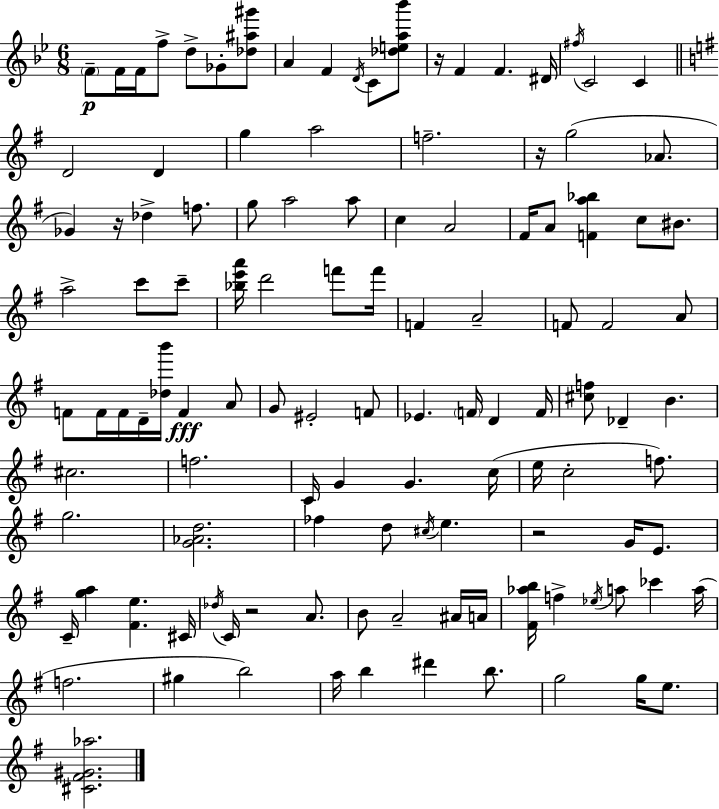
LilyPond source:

{
  \clef treble
  \numericTimeSignature
  \time 6/8
  \key g \minor
  \parenthesize f'8--\p f'16 f'16 f''8-> d''8-> ges'8-. <des'' ais'' gis'''>8 | a'4 f'4 \acciaccatura { d'16 } c'8 <des'' e'' a'' bes'''>8 | r16 f'4 f'4. dis'16 | \acciaccatura { fis''16 } c'2 c'4 | \break \bar "||" \break \key e \minor d'2 d'4 | g''4 a''2 | f''2.-- | r16 g''2( aes'8. | \break ges'4) r16 des''4-> f''8. | g''8 a''2 a''8 | c''4 a'2 | fis'16 a'8 <f' a'' bes''>4 c''8 bis'8. | \break a''2-> c'''8 c'''8-- | <bes'' e''' a'''>16 d'''2 f'''8 f'''16 | f'4 a'2-- | f'8 f'2 a'8 | \break f'8 f'16 f'16 d'16-- <des'' b'''>16 f'4\fff a'8 | g'8 eis'2-. f'8 | ees'4. \parenthesize f'16 d'4 f'16 | <cis'' f''>8 des'4-- b'4. | \break cis''2. | f''2. | c'16 g'4 g'4. c''16( | e''16 c''2-. f''8.) | \break g''2. | <g' aes' d''>2. | fes''4 d''8 \acciaccatura { cis''16 } e''4. | r2 g'16 e'8. | \break c'16-- <g'' a''>4 <fis' e''>4. cis'16 | \acciaccatura { des''16 } c'16 r2 a'8. | b'8 a'2-- ais'16 a'16 | <fis' aes'' b''>16 f''4-> \acciaccatura { ees''16 } a''8 ces'''4 a''16( | \break f''2. | gis''4 b''2) | a''16 b''4 dis'''4 b''8. | g''2 g''16 e''8. | \break <cis' fis' gis' aes''>2. | \bar "|."
}